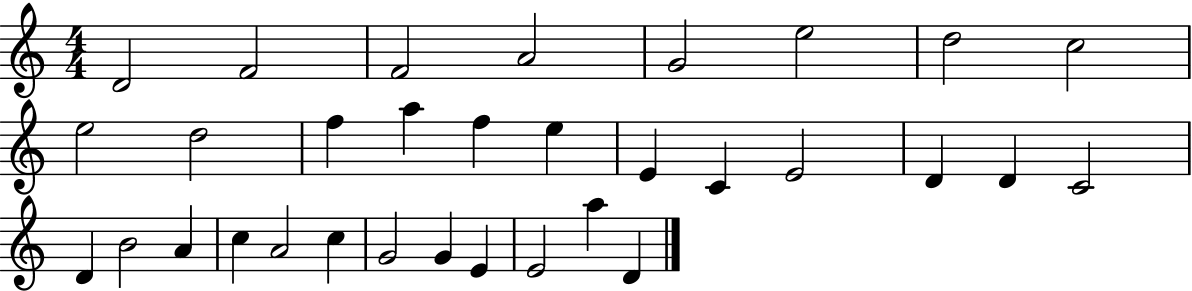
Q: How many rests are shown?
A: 0